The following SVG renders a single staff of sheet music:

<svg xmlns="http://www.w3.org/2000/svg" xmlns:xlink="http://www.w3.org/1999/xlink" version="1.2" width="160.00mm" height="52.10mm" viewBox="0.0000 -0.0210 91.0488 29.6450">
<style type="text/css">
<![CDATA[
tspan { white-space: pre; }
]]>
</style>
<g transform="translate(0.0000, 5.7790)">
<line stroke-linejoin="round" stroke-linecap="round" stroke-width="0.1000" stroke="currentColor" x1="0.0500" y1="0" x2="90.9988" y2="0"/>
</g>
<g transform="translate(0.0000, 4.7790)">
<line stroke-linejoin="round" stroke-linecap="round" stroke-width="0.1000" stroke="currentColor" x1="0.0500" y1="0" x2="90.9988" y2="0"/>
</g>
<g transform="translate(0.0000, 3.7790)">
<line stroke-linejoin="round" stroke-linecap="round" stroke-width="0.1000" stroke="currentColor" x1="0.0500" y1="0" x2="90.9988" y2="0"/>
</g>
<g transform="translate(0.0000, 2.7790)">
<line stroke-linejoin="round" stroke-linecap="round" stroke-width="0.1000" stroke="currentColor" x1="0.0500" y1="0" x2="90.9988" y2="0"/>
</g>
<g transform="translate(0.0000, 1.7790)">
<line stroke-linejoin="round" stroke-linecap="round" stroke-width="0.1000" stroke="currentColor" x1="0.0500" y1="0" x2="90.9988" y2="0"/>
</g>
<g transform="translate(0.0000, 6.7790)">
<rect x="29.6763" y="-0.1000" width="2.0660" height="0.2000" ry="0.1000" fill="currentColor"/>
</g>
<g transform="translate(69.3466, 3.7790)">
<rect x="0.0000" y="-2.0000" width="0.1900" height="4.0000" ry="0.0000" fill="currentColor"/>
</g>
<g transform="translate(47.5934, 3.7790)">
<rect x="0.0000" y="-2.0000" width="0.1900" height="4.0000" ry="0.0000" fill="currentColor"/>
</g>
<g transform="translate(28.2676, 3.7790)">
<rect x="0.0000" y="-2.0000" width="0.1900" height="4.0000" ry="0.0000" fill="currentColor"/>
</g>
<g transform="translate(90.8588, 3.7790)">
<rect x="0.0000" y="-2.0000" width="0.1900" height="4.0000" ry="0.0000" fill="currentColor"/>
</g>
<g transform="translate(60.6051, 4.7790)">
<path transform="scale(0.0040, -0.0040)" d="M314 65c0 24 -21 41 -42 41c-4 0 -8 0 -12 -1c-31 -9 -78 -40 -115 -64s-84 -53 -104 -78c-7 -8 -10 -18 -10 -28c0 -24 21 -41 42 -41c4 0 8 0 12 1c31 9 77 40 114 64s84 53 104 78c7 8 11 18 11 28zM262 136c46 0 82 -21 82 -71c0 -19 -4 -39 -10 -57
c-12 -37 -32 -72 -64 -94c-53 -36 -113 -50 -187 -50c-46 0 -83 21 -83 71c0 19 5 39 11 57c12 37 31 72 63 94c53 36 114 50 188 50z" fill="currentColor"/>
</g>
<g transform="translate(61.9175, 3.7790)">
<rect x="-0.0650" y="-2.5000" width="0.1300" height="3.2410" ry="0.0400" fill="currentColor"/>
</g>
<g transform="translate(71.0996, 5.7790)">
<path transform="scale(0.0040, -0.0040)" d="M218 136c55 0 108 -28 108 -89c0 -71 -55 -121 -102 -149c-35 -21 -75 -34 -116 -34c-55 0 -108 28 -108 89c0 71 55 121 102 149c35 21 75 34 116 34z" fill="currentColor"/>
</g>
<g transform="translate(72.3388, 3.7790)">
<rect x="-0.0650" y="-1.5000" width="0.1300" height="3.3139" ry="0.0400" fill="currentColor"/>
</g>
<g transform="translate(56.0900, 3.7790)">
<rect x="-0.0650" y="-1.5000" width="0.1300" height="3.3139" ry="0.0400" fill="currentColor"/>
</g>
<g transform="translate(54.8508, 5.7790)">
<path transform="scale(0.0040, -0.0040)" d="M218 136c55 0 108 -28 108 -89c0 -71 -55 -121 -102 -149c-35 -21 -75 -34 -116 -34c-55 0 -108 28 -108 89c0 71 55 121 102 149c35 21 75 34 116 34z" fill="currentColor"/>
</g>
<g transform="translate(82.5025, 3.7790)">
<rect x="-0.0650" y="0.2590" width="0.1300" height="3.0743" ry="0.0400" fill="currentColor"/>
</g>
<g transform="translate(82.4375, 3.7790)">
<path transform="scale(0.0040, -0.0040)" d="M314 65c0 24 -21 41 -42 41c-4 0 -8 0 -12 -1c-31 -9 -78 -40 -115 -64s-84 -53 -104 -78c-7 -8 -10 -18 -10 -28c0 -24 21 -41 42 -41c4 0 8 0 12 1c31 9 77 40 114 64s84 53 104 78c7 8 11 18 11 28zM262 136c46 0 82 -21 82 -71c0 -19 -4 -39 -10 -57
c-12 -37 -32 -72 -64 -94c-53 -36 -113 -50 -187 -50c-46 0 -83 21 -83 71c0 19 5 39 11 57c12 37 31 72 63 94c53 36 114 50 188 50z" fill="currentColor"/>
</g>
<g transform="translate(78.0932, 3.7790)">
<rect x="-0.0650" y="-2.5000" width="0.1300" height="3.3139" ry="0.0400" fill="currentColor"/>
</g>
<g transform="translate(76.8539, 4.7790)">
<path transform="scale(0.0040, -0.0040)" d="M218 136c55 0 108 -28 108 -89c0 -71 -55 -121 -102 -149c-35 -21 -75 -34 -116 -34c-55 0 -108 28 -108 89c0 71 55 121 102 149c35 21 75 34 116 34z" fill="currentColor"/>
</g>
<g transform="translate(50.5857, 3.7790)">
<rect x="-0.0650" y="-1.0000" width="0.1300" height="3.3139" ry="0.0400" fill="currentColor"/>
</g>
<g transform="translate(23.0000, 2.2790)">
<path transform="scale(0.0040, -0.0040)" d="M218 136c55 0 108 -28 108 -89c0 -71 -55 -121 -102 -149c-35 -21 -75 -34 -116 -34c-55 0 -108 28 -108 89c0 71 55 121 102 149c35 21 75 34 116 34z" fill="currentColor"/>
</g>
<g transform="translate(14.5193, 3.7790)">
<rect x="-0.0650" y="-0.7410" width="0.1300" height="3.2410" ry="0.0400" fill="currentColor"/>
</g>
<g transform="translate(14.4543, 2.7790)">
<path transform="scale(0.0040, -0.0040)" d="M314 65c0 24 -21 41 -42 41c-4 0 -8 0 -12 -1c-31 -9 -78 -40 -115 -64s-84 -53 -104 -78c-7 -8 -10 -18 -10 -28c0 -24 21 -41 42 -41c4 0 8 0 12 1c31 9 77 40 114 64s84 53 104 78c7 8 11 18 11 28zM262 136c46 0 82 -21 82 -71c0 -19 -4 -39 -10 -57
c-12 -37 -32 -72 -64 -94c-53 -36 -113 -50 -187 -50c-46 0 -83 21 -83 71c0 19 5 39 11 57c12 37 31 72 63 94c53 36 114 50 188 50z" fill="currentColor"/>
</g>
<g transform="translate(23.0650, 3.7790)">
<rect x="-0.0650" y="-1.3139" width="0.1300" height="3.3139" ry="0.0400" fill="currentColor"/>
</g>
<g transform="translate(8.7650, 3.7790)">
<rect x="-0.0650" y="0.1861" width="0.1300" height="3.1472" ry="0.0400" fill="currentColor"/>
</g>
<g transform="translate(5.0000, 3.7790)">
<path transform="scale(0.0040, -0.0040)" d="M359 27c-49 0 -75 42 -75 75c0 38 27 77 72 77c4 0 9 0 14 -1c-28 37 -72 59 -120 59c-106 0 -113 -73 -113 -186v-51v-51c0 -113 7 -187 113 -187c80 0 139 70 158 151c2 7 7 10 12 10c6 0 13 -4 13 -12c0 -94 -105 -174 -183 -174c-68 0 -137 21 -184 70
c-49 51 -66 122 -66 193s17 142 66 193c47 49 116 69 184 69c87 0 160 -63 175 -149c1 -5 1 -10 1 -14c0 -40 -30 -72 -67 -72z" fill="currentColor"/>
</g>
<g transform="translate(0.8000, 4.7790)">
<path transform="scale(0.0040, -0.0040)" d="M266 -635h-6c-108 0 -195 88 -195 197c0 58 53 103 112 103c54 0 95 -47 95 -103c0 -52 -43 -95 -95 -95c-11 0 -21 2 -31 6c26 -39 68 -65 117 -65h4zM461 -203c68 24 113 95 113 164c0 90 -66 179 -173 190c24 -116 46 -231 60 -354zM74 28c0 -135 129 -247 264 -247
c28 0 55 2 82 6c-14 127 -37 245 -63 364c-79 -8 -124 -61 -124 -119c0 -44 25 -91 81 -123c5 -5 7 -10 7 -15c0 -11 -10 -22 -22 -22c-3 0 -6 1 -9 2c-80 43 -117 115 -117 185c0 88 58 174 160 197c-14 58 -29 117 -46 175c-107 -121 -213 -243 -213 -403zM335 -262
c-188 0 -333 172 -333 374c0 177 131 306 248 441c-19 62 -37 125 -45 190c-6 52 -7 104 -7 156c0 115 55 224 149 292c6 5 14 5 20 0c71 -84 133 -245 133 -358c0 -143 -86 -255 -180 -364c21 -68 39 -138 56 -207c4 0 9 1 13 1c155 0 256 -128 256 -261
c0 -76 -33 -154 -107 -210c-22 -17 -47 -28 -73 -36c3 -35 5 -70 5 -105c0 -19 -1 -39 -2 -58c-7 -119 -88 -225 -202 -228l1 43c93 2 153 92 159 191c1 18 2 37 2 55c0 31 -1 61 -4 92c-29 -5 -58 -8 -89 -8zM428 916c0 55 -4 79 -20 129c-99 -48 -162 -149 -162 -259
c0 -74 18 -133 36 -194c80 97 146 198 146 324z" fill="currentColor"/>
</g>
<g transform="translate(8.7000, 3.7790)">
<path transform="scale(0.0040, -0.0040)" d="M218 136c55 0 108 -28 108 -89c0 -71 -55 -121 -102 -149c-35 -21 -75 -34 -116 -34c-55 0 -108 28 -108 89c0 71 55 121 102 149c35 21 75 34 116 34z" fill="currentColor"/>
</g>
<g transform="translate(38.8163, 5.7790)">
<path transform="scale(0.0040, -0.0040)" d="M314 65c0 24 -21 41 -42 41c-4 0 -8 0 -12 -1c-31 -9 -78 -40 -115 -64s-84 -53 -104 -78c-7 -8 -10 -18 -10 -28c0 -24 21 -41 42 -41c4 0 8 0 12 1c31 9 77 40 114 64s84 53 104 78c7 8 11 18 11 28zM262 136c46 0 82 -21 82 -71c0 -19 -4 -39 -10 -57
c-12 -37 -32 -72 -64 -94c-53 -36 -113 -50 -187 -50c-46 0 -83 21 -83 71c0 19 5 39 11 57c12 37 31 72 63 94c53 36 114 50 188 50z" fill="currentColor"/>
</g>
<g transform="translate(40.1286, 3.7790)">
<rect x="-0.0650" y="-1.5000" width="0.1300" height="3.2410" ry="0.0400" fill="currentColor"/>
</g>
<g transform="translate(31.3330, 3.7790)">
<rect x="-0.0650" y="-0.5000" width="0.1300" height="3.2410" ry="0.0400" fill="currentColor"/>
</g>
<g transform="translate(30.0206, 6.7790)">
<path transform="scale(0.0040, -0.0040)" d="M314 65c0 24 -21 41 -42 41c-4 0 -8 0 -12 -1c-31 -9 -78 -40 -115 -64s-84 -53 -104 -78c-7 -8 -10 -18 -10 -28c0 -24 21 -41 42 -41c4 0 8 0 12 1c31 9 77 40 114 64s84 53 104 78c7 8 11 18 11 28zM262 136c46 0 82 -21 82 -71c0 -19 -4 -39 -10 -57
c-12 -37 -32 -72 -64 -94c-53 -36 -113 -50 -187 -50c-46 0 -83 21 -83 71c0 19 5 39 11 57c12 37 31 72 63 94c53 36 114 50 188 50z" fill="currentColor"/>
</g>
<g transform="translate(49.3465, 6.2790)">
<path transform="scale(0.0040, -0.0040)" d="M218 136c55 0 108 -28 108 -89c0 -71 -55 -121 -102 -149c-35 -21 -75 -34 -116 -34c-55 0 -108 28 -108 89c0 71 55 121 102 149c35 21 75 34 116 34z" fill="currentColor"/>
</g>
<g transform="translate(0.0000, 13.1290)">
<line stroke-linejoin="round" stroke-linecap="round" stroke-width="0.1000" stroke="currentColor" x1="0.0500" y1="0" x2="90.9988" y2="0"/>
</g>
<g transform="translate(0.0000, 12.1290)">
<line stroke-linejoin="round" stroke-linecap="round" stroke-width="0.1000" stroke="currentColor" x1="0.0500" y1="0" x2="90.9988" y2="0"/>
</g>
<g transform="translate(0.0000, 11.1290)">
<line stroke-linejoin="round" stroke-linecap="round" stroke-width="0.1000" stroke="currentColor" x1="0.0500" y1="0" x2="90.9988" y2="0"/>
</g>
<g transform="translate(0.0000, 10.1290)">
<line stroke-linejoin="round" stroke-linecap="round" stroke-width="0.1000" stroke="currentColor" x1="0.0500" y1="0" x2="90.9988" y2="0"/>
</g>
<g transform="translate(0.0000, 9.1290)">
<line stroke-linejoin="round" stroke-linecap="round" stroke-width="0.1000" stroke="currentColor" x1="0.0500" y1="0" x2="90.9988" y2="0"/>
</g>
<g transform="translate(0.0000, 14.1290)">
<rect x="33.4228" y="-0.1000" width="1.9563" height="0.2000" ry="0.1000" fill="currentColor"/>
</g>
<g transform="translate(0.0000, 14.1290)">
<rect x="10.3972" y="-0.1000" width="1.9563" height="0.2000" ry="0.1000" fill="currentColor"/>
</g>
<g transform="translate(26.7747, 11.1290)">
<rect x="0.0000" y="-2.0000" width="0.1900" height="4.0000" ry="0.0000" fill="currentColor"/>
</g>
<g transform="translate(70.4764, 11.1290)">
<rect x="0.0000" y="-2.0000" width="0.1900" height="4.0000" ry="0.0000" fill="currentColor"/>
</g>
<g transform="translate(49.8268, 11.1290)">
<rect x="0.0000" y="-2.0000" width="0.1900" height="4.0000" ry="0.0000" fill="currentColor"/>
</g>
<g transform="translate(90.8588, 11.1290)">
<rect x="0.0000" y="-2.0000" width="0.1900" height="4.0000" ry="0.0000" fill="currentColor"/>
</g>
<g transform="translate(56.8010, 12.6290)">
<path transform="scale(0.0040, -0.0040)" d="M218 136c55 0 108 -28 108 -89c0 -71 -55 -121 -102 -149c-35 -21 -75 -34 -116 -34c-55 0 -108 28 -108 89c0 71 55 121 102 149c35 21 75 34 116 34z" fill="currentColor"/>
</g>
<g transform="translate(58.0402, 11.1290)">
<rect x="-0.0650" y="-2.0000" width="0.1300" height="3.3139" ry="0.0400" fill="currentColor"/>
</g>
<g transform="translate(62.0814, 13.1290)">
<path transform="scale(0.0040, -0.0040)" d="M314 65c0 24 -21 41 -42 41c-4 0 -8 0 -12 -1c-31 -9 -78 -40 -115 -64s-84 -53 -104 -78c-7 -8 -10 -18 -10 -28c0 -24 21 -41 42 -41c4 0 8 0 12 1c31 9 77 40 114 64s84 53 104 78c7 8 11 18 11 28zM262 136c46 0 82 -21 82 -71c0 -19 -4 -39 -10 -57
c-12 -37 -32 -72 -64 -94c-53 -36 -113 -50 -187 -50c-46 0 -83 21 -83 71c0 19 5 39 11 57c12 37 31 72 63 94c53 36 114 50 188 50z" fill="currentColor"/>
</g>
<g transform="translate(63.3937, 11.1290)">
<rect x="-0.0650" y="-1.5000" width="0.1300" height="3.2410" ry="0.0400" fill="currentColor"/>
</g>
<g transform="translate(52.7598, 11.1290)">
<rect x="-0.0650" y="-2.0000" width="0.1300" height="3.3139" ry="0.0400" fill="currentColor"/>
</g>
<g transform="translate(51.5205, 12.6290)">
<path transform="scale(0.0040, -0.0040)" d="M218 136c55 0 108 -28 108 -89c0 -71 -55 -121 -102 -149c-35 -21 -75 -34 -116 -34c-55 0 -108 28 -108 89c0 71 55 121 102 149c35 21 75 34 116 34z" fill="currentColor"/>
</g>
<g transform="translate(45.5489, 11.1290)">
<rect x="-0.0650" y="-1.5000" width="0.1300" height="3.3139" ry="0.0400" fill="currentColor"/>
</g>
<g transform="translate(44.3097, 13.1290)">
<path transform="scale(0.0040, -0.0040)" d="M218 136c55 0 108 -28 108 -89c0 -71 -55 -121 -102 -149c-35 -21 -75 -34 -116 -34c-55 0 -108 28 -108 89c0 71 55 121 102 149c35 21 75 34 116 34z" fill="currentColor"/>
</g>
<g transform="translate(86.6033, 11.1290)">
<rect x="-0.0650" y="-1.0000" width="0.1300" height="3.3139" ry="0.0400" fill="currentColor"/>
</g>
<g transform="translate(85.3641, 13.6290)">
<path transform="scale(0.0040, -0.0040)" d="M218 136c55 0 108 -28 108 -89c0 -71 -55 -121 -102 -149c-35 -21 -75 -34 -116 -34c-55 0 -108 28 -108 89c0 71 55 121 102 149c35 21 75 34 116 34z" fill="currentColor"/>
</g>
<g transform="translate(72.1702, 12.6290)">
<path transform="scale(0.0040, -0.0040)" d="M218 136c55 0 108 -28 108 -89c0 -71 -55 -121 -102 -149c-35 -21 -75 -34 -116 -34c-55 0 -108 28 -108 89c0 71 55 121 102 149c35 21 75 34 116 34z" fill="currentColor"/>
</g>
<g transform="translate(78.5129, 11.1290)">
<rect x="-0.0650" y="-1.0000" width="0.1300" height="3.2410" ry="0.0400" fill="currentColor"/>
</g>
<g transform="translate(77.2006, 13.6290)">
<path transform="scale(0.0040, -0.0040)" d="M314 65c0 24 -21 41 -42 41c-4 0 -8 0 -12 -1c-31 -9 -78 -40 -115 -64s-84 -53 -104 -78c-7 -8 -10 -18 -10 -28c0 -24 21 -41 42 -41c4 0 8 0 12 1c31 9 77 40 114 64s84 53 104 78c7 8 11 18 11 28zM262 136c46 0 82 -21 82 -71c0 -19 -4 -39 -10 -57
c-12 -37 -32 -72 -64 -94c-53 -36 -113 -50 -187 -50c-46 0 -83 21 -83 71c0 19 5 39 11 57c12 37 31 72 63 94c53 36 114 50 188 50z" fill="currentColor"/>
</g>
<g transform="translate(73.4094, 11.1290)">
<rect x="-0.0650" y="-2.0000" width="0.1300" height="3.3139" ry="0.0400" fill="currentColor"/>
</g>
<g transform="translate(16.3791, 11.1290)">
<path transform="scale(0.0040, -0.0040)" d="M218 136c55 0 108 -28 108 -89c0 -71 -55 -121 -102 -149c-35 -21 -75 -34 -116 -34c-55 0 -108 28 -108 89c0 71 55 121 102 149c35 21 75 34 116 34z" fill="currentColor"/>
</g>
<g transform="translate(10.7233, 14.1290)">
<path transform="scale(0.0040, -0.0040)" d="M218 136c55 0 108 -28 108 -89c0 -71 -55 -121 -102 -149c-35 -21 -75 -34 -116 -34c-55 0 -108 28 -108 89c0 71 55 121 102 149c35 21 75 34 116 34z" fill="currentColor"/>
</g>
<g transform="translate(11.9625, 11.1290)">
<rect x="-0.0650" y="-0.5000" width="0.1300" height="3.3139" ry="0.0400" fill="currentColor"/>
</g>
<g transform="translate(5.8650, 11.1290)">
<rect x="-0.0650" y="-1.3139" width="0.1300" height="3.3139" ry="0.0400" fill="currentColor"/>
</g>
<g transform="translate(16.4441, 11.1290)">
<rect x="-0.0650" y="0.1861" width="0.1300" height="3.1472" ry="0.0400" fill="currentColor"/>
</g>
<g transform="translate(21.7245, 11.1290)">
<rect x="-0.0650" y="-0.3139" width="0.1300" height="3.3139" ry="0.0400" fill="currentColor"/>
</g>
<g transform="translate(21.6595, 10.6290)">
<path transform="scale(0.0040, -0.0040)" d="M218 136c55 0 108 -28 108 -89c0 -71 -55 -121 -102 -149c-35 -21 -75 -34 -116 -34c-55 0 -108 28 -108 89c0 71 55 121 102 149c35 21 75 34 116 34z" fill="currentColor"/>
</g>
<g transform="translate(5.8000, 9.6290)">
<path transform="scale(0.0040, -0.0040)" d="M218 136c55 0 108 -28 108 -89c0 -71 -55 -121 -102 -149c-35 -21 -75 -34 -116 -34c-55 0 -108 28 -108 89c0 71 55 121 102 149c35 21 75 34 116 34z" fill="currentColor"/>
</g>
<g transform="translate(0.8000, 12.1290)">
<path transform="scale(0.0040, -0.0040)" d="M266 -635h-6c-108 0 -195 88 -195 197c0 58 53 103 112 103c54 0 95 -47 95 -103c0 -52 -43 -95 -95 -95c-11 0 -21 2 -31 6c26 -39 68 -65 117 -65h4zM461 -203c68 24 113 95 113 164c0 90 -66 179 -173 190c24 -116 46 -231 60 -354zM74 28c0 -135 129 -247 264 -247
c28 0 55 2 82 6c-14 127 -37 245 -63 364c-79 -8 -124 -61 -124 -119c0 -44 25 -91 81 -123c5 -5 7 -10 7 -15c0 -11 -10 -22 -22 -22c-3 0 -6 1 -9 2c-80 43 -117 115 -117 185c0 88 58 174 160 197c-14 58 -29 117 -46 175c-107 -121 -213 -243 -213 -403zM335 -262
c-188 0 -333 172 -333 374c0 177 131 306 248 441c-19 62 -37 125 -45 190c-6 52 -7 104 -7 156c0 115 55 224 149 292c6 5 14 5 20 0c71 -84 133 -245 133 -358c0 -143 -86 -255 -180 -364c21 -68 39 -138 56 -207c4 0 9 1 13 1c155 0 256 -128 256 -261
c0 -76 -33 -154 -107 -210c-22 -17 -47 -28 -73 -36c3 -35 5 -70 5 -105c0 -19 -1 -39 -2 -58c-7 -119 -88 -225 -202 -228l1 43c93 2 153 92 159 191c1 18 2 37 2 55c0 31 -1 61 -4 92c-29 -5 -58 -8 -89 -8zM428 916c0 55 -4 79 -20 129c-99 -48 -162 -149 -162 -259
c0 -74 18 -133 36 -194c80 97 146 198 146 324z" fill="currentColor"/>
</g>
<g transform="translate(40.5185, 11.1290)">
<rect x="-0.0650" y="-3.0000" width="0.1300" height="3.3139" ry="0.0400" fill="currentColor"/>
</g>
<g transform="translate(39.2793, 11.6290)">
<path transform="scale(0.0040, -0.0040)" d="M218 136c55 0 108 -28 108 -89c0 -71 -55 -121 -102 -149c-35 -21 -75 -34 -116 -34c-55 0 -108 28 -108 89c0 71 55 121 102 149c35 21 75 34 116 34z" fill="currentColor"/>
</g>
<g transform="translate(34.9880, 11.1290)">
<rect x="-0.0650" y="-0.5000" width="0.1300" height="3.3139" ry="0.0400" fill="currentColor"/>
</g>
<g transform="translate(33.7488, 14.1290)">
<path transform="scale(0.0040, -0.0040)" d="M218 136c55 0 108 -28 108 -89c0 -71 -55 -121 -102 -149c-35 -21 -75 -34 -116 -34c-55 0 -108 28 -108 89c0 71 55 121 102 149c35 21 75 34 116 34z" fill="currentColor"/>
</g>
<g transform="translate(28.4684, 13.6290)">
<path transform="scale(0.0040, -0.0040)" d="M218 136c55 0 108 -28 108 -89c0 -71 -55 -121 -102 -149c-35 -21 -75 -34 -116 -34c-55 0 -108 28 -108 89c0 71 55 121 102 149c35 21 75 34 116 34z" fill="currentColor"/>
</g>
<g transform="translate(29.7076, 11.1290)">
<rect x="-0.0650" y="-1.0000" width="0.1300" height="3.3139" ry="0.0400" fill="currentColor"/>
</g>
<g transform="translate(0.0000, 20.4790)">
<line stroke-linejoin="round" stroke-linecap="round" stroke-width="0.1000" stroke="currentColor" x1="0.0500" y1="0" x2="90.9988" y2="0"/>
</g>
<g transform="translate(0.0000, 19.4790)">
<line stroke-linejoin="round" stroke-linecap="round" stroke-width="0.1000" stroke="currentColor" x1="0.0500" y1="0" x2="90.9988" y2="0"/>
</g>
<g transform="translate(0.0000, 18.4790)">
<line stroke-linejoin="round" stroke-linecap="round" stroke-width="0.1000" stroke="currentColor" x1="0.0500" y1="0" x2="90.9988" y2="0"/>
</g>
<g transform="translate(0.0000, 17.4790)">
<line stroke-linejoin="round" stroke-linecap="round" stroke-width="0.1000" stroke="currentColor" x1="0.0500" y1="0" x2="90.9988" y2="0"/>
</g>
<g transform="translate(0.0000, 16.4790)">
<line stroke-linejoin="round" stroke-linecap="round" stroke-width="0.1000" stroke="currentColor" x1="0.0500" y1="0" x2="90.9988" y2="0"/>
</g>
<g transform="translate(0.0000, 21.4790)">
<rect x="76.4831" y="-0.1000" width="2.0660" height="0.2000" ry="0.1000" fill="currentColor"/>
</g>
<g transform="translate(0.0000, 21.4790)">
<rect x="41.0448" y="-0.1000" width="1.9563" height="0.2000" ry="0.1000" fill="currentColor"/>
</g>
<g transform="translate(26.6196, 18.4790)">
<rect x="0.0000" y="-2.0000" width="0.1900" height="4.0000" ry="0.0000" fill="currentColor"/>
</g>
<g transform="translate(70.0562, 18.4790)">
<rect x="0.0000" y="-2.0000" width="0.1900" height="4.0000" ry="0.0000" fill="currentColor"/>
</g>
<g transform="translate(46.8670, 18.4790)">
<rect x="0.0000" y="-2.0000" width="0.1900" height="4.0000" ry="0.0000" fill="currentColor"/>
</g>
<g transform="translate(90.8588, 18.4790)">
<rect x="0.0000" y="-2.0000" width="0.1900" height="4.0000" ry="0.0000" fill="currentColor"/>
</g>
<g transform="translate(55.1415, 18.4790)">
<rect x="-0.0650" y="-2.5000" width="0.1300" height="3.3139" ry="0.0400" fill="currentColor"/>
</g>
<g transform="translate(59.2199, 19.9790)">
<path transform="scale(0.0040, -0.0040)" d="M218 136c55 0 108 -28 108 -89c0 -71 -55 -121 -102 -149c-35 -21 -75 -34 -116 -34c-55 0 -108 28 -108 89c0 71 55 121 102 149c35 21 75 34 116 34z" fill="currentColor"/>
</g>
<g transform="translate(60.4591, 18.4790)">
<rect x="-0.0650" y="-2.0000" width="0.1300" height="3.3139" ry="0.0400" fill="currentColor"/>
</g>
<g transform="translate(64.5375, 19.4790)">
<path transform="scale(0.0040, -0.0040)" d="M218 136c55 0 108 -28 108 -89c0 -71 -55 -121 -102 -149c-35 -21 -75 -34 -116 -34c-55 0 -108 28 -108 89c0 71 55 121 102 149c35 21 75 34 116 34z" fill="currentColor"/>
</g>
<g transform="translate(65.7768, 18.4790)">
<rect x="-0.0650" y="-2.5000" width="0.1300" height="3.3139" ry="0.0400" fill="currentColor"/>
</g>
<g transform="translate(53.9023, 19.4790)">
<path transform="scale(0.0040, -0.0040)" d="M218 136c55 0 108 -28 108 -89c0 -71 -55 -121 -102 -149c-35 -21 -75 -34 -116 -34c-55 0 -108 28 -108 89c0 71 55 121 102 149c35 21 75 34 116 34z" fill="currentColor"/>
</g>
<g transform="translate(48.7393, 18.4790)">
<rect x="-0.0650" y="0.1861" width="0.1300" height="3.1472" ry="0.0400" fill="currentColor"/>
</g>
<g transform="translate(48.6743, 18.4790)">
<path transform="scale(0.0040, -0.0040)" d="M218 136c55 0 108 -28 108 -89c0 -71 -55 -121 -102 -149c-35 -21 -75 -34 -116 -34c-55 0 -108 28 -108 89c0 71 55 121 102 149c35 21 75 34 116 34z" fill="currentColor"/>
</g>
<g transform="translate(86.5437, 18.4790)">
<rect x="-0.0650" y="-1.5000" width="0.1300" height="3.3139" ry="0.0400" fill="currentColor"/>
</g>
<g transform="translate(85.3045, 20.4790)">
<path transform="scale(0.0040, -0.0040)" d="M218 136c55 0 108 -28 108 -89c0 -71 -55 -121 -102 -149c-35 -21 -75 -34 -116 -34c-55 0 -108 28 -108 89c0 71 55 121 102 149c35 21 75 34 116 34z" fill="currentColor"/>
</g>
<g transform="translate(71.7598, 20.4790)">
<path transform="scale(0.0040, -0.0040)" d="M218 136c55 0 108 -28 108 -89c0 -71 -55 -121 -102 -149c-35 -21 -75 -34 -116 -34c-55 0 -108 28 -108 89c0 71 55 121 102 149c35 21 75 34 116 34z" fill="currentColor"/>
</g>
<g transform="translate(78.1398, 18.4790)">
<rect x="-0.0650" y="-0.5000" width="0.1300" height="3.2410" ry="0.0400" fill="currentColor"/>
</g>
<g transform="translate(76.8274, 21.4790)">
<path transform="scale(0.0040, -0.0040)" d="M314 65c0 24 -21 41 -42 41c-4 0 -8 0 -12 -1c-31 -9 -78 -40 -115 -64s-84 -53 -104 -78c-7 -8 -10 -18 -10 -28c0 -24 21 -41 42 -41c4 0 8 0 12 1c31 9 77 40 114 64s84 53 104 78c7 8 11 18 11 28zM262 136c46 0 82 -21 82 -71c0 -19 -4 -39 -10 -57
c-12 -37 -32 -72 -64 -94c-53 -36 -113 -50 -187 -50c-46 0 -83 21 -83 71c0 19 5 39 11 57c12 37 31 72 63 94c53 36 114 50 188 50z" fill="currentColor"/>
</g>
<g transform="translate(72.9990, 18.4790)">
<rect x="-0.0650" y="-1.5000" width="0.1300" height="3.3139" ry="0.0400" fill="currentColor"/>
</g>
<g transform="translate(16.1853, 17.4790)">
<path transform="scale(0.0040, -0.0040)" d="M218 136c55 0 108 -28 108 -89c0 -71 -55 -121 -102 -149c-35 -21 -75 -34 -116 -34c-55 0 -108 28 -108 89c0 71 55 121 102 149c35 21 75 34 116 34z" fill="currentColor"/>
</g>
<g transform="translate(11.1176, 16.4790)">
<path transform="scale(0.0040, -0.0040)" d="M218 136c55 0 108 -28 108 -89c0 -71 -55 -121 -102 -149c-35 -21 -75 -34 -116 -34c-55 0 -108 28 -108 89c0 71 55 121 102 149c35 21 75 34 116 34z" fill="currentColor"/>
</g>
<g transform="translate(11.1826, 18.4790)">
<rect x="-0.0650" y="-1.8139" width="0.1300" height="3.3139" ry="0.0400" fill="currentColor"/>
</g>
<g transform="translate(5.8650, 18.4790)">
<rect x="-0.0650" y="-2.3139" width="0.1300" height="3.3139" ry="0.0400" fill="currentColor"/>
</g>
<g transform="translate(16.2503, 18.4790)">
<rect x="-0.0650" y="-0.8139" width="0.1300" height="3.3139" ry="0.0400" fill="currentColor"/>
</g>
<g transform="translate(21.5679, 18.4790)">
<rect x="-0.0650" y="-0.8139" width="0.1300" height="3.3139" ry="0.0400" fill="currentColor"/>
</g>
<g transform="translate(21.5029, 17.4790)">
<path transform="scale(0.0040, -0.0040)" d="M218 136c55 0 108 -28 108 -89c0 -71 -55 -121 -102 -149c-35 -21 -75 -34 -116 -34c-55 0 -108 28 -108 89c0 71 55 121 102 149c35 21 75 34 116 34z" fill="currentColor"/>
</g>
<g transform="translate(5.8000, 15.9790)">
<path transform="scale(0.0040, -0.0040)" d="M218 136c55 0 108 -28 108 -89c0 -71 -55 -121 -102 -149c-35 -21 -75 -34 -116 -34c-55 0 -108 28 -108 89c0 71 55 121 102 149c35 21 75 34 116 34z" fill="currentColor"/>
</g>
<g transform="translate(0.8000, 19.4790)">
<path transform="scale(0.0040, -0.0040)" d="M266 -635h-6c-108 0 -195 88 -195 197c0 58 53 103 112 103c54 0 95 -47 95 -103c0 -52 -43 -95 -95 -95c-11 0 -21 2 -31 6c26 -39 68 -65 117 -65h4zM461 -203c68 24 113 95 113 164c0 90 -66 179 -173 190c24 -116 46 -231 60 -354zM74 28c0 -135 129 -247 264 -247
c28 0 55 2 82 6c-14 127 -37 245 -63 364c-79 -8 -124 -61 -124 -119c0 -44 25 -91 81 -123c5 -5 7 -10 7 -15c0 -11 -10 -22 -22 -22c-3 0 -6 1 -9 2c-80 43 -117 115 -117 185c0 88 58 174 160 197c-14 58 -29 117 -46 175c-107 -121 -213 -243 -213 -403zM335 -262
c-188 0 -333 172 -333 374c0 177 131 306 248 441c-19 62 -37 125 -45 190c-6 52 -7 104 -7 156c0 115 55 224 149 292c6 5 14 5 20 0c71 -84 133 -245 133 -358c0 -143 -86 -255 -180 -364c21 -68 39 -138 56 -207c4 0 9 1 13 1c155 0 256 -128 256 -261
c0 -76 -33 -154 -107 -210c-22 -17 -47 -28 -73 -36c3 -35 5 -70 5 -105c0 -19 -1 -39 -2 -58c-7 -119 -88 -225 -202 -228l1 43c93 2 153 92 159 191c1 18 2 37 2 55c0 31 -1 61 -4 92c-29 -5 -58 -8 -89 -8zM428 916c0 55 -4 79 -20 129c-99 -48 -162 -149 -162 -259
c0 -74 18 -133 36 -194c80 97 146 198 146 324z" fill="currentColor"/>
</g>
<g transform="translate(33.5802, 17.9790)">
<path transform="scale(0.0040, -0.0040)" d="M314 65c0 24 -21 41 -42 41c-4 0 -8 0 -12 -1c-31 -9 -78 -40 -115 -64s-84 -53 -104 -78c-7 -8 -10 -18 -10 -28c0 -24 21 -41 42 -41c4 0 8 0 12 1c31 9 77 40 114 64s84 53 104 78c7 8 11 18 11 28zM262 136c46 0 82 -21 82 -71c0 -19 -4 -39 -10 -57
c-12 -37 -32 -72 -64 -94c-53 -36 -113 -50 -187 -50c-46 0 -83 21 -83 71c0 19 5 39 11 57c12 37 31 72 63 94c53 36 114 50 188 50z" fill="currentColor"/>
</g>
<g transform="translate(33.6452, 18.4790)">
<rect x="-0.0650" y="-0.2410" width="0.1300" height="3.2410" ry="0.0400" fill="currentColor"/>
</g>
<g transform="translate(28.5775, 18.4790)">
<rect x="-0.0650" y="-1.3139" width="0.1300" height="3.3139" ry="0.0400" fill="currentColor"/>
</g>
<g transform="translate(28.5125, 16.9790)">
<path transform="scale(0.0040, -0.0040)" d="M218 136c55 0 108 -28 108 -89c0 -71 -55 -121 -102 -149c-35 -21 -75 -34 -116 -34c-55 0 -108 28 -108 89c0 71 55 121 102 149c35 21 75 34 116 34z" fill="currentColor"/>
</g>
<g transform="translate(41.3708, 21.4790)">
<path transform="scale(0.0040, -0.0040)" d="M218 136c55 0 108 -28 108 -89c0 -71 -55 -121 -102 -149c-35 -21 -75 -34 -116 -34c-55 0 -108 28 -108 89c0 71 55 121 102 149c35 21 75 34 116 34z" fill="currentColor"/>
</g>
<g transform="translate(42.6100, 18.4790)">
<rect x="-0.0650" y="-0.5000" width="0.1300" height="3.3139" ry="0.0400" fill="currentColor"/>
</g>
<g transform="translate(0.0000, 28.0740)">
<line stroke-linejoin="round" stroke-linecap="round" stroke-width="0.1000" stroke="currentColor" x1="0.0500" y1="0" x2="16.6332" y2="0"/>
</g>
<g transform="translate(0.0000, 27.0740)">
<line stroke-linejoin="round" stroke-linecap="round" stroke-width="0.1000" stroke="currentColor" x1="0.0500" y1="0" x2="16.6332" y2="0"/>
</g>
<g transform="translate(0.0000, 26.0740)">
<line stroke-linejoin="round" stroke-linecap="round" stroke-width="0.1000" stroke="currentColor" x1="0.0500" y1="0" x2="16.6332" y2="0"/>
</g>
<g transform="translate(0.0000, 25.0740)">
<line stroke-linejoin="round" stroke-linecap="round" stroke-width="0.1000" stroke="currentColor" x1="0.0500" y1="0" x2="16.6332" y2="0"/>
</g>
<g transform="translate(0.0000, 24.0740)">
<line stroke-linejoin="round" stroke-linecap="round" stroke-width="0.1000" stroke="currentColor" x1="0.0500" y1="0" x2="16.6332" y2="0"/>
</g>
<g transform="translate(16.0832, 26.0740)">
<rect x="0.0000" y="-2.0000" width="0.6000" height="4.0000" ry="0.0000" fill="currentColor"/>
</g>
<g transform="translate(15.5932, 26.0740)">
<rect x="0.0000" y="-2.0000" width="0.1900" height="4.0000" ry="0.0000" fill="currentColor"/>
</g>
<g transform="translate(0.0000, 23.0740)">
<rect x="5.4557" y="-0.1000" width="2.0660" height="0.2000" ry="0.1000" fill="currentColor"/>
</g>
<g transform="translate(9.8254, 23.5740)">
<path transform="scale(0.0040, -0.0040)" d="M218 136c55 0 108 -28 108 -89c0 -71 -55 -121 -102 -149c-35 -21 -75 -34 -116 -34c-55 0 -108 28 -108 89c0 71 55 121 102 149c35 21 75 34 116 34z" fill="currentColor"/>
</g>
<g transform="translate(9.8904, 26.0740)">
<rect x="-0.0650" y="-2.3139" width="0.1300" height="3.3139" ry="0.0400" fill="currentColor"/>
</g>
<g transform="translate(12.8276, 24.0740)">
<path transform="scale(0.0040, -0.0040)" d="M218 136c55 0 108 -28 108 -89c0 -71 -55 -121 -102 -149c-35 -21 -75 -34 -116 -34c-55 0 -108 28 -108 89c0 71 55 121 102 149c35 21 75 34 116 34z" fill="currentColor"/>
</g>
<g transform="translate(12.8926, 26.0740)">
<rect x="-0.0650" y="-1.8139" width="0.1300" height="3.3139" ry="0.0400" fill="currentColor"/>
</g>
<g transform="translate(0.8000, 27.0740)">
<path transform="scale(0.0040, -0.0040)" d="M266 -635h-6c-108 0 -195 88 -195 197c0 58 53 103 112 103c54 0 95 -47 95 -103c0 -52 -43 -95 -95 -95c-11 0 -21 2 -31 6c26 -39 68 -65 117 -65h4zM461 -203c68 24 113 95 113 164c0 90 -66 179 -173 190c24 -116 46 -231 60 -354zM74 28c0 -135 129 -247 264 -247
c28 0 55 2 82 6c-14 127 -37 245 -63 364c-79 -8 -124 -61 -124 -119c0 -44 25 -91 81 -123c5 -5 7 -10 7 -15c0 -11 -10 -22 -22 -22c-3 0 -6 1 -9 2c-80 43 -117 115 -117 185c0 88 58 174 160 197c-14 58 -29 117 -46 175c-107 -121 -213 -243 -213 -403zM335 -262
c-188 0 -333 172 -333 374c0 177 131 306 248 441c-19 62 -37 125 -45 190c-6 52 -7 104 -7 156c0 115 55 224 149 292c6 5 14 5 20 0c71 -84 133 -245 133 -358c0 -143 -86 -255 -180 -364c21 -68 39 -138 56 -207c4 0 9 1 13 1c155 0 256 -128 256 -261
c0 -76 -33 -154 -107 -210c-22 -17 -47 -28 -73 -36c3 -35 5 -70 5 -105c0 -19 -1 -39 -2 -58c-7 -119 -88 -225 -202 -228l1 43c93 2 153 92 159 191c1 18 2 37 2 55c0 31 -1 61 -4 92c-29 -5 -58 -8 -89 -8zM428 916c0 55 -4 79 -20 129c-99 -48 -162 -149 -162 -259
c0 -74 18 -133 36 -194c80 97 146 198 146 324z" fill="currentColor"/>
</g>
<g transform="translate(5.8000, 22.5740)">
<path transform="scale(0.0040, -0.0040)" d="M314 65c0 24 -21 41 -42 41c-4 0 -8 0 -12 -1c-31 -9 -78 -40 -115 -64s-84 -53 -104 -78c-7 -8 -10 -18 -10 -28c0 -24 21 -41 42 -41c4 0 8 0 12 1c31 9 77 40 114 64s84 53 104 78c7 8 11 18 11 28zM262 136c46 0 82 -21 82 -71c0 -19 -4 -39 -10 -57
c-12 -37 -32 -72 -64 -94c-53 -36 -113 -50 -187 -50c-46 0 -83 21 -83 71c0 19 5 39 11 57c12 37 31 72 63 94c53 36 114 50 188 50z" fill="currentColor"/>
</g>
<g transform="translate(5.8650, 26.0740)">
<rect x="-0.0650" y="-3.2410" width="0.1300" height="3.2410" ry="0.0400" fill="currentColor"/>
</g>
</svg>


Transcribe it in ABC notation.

X:1
T:
M:C
L:1/8
K:C
B2 d4 e2 | C4 E4 | D2 E2 G4 | E2 G2 B4 |
e2 C2 B2 c2 | D2 C2 A2 E2 | F2 F2 E4 | F2 D4 D2 |
g2 f2 d2 d2 | e2 c4 C2 | B2 G2 F2 G2 | E2 C4 E2 |
b4 g2 f2 |]